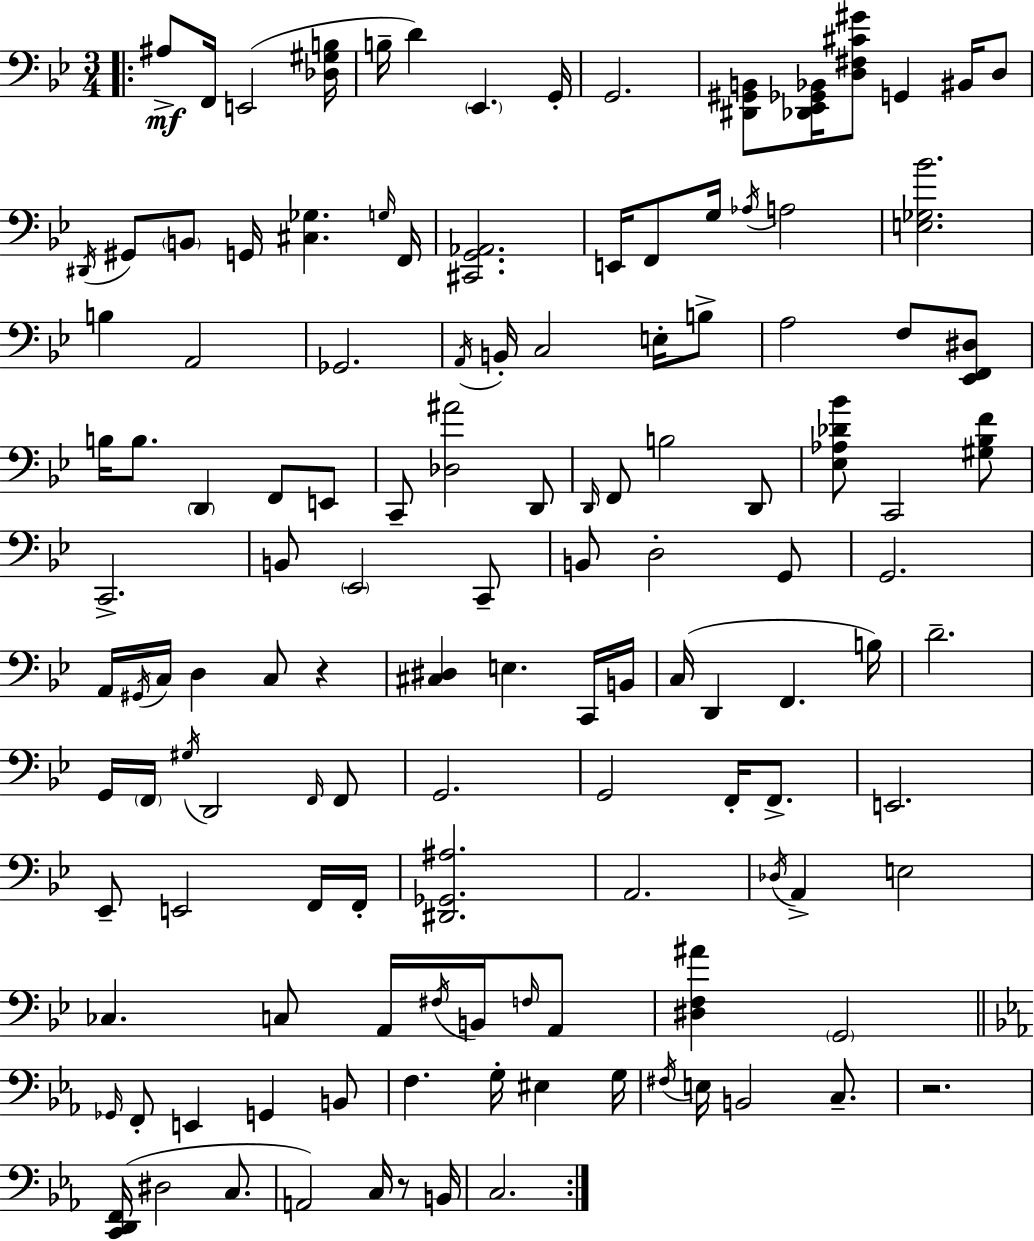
{
  \clef bass
  \numericTimeSignature
  \time 3/4
  \key bes \major
  \repeat volta 2 { \bar ".|:" ais8->\mf f,16 e,2( <des gis b>16 | b16-- d'4) \parenthesize ees,4. g,16-. | g,2. | <dis, gis, b,>8 <des, ees, ges, bes,>16 <d fis cis' gis'>8 g,4 bis,16 d8 | \break \acciaccatura { dis,16 } gis,8 \parenthesize b,8 g,16 <cis ges>4. \grace { g16 } f,16 | <cis, g, aes,>2. | e,16 f,8 g16 \acciaccatura { aes16 } a2 | <e ges bes'>2. | \break b4 a,2 | ges,2. | \acciaccatura { a,16 } b,16-. c2 e16-. b8-> | a2 f8 <ees, f, dis>8 | \break b16 b8. \parenthesize d,4 f,8 e,8 | c,8-- <des ais'>2 d,8 | \grace { d,16 } f,8 b2 d,8 | <ees aes des' bes'>8 c,2 <gis bes f'>8 | \break c,2.-> | b,8 \parenthesize ees,2 c,8-- | b,8 d2-. g,8 | g,2. | \break a,16 \acciaccatura { gis,16 } c16 d4 c8 r4 | <cis dis>4 e4. c,16 b,16 | c16( d,4 f,4. b16) | d'2.-- | \break g,16 \parenthesize f,16 \acciaccatura { gis16 } d,2 \grace { f,16 } f,8 | g,2. | g,2 f,16-. f,8.-> | e,2. | \break ees,8-- e,2 f,16 f,16-. | <dis, ges, ais>2. | a,2. | \acciaccatura { des16 } a,4-> e2 | \break ces4. c8 a,16 \acciaccatura { fis16 } b,16 \grace { f16 } a,8 | <dis f ais'>4 \parenthesize g,2 | \bar "||" \break \key ees \major \grace { ges,16 } f,8-. e,4 g,4 b,8 | f4. g16-. eis4 g16 | \acciaccatura { fis16 } e16 b,2 c8.-- | r2. | \break <c, d, f,>16( dis2 c8. | a,2) c16 r8 b,16 | c2. | }
}